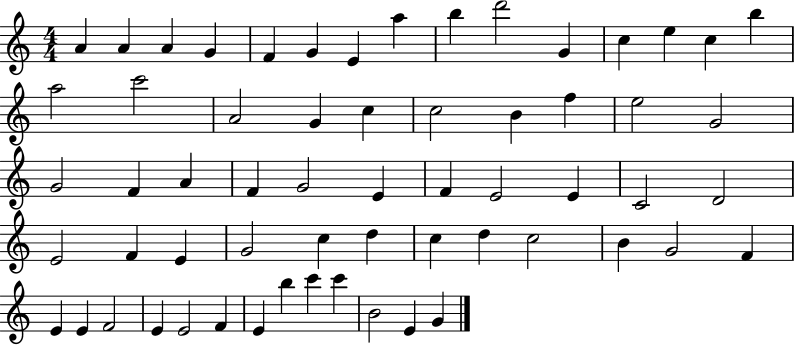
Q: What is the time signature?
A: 4/4